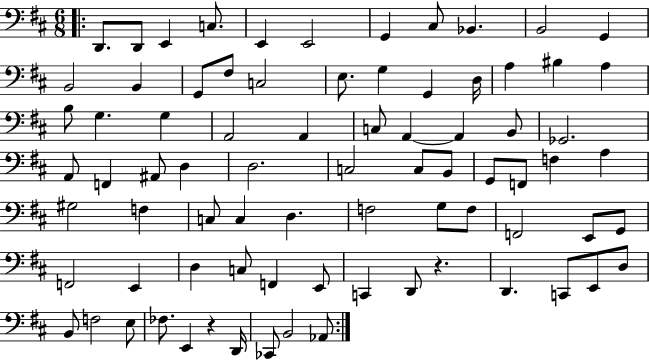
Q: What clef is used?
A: bass